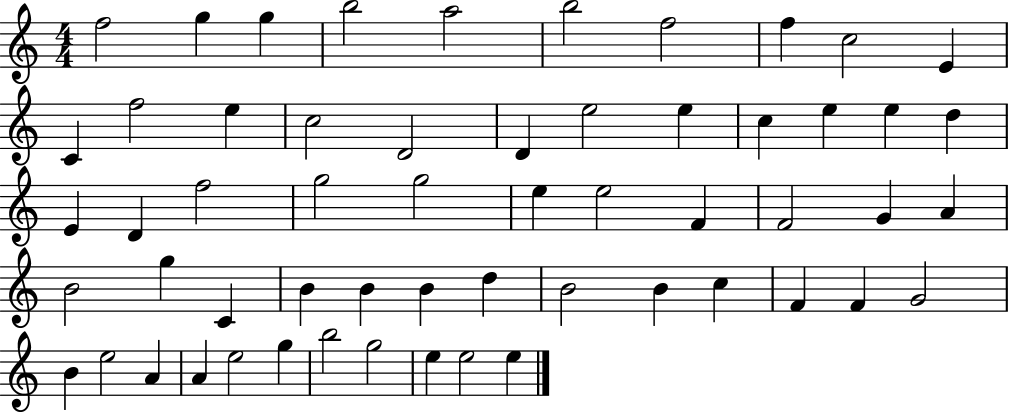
{
  \clef treble
  \numericTimeSignature
  \time 4/4
  \key c \major
  f''2 g''4 g''4 | b''2 a''2 | b''2 f''2 | f''4 c''2 e'4 | \break c'4 f''2 e''4 | c''2 d'2 | d'4 e''2 e''4 | c''4 e''4 e''4 d''4 | \break e'4 d'4 f''2 | g''2 g''2 | e''4 e''2 f'4 | f'2 g'4 a'4 | \break b'2 g''4 c'4 | b'4 b'4 b'4 d''4 | b'2 b'4 c''4 | f'4 f'4 g'2 | \break b'4 e''2 a'4 | a'4 e''2 g''4 | b''2 g''2 | e''4 e''2 e''4 | \break \bar "|."
}